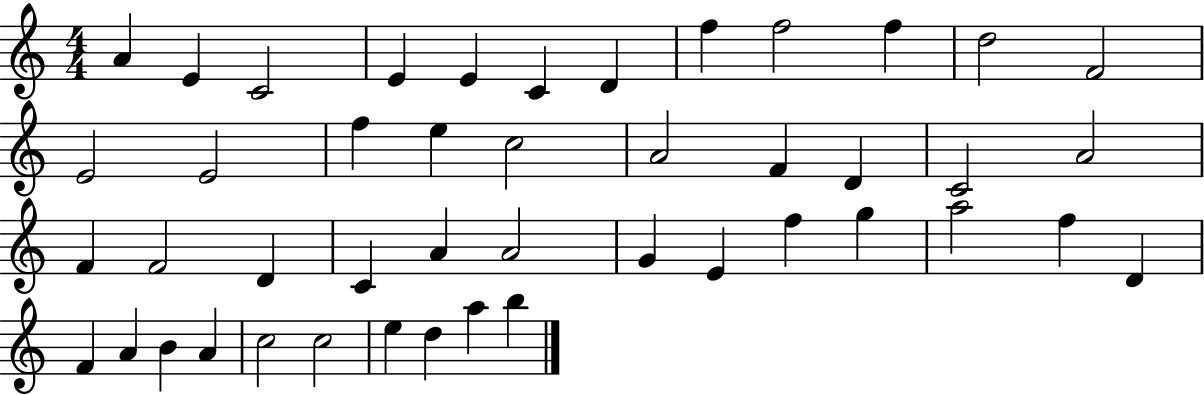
{
  \clef treble
  \numericTimeSignature
  \time 4/4
  \key c \major
  a'4 e'4 c'2 | e'4 e'4 c'4 d'4 | f''4 f''2 f''4 | d''2 f'2 | \break e'2 e'2 | f''4 e''4 c''2 | a'2 f'4 d'4 | c'2 a'2 | \break f'4 f'2 d'4 | c'4 a'4 a'2 | g'4 e'4 f''4 g''4 | a''2 f''4 d'4 | \break f'4 a'4 b'4 a'4 | c''2 c''2 | e''4 d''4 a''4 b''4 | \bar "|."
}